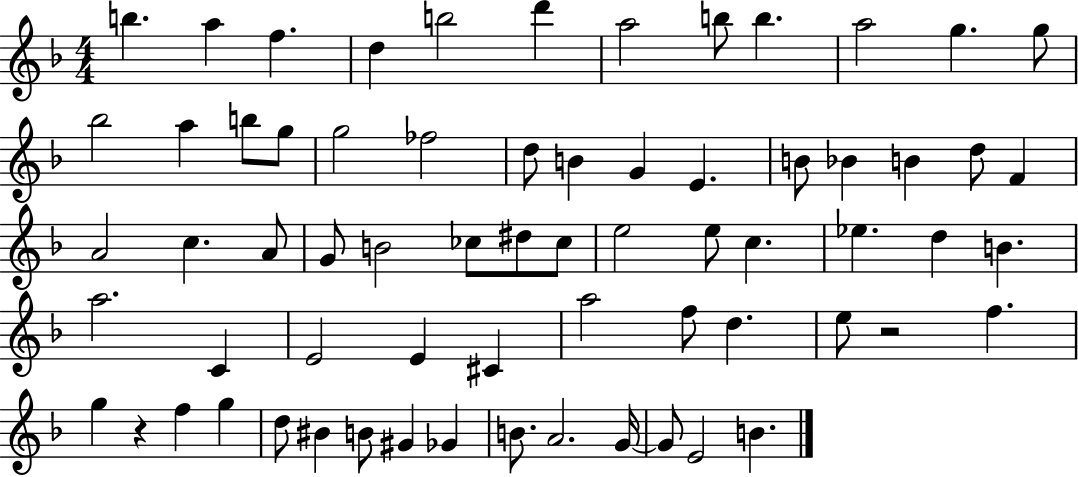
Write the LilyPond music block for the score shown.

{
  \clef treble
  \numericTimeSignature
  \time 4/4
  \key f \major
  b''4. a''4 f''4. | d''4 b''2 d'''4 | a''2 b''8 b''4. | a''2 g''4. g''8 | \break bes''2 a''4 b''8 g''8 | g''2 fes''2 | d''8 b'4 g'4 e'4. | b'8 bes'4 b'4 d''8 f'4 | \break a'2 c''4. a'8 | g'8 b'2 ces''8 dis''8 ces''8 | e''2 e''8 c''4. | ees''4. d''4 b'4. | \break a''2. c'4 | e'2 e'4 cis'4 | a''2 f''8 d''4. | e''8 r2 f''4. | \break g''4 r4 f''4 g''4 | d''8 bis'4 b'8 gis'4 ges'4 | b'8. a'2. g'16~ | g'8 e'2 b'4. | \break \bar "|."
}